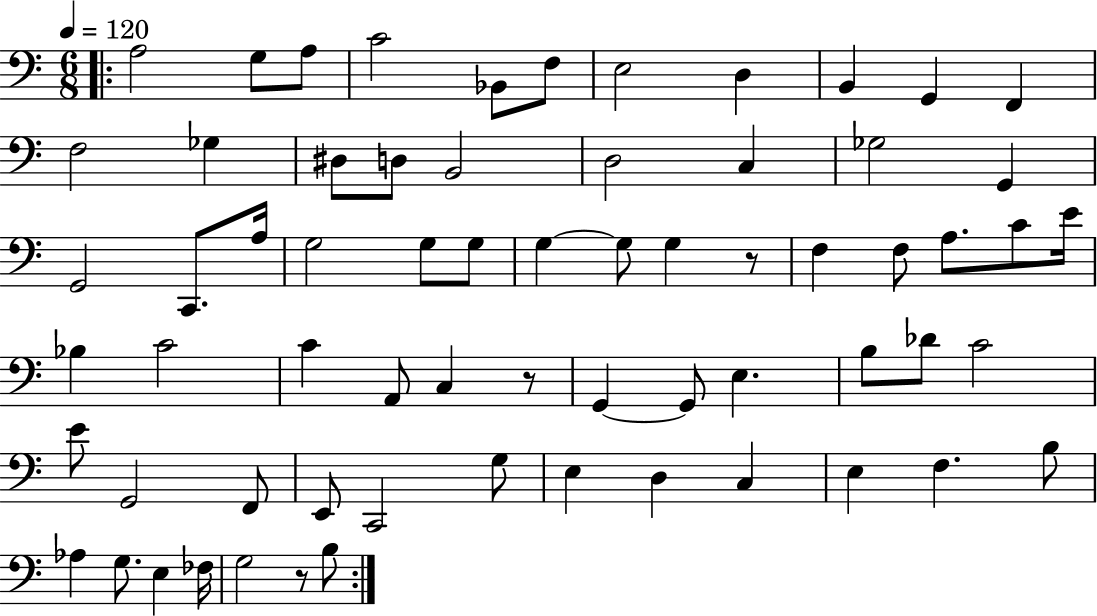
X:1
T:
M:6/8
L:1/8
Q:1/4=120
K:C clef=bass
|: A,4 G, A, | C4 _B,, F, | E,4 D,2 | B,,2 G,,2 F,,2 |
F,4 _G,2 | ^D, =D, B,,4 | D,4 C,2 | _G,4 =G,,2 |
G,,4 C,,3/2 A,/2 | G,4 G, G, | G,2- G, G,2 z | F,2 F, A,3/2 C E/2 |
_B,2 C4 | C2 A,, C,2 z | G,,2- G,, E,3 | B, _D C4 |
E G,,4 F,, | E,, C,,4 G, | E,2 D,2 C,2 | E,2 F,3 B, |
_A,2 G,3/2 E,2 _F,/2 | G,4 z B, :|